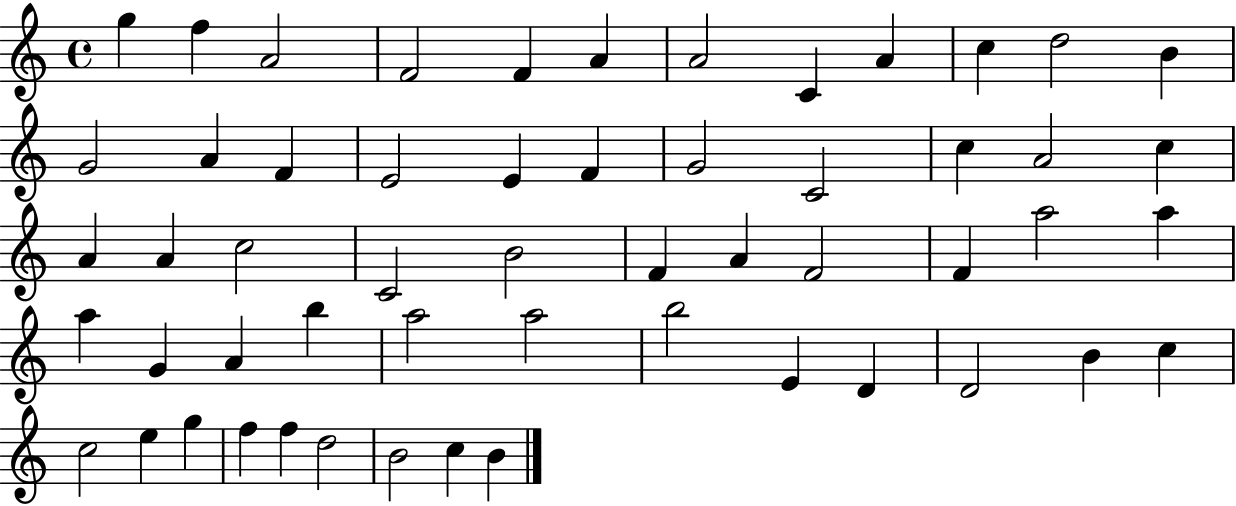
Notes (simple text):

G5/q F5/q A4/h F4/h F4/q A4/q A4/h C4/q A4/q C5/q D5/h B4/q G4/h A4/q F4/q E4/h E4/q F4/q G4/h C4/h C5/q A4/h C5/q A4/q A4/q C5/h C4/h B4/h F4/q A4/q F4/h F4/q A5/h A5/q A5/q G4/q A4/q B5/q A5/h A5/h B5/h E4/q D4/q D4/h B4/q C5/q C5/h E5/q G5/q F5/q F5/q D5/h B4/h C5/q B4/q